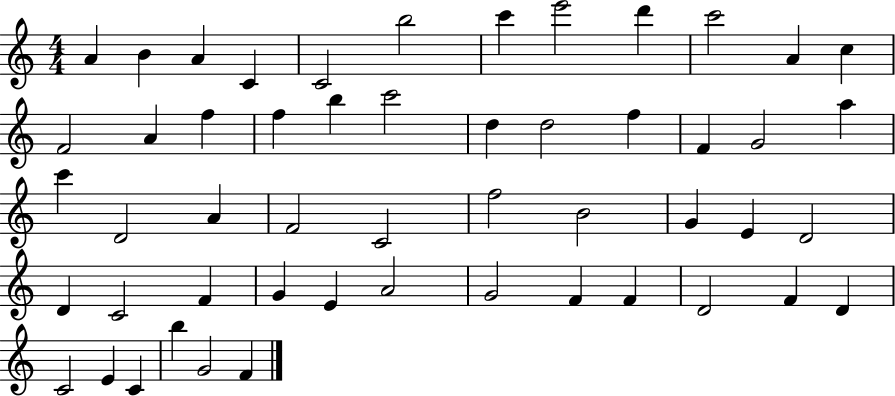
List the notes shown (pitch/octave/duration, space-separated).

A4/q B4/q A4/q C4/q C4/h B5/h C6/q E6/h D6/q C6/h A4/q C5/q F4/h A4/q F5/q F5/q B5/q C6/h D5/q D5/h F5/q F4/q G4/h A5/q C6/q D4/h A4/q F4/h C4/h F5/h B4/h G4/q E4/q D4/h D4/q C4/h F4/q G4/q E4/q A4/h G4/h F4/q F4/q D4/h F4/q D4/q C4/h E4/q C4/q B5/q G4/h F4/q